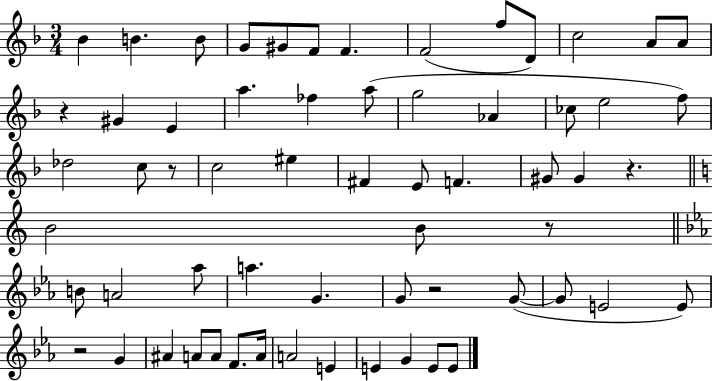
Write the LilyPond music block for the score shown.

{
  \clef treble
  \numericTimeSignature
  \time 3/4
  \key f \major
  bes'4 b'4. b'8 | g'8 gis'8 f'8 f'4. | f'2( f''8 d'8) | c''2 a'8 a'8 | \break r4 gis'4 e'4 | a''4. fes''4 a''8( | g''2 aes'4 | ces''8 e''2 f''8) | \break des''2 c''8 r8 | c''2 eis''4 | fis'4 e'8 f'4. | gis'8 gis'4 r4. | \break \bar "||" \break \key a \minor b'2 b'8 r8 | \bar "||" \break \key c \minor b'8 a'2 aes''8 | a''4. g'4. | g'8 r2 g'8~( | g'8 e'2 e'8) | \break r2 g'4 | ais'4 a'8 a'8 f'8. a'16 | a'2 e'4 | e'4 g'4 e'8 e'8 | \break \bar "|."
}